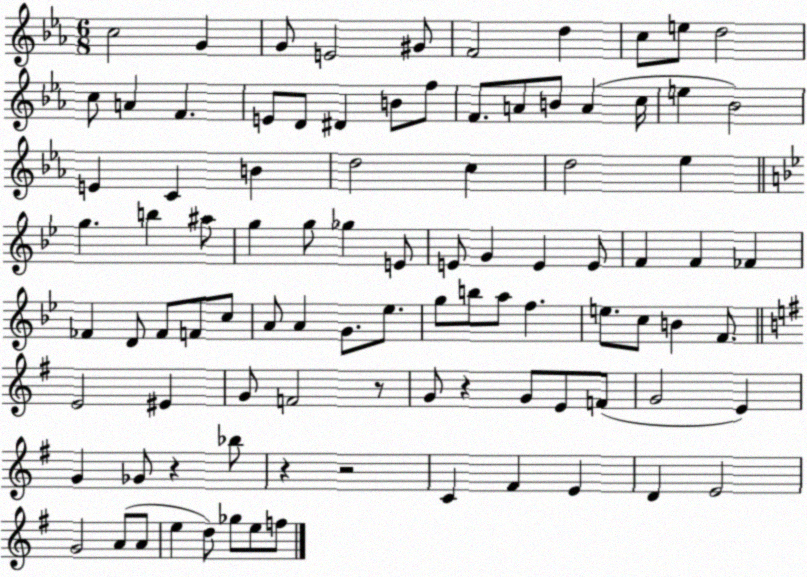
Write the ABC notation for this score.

X:1
T:
M:6/8
L:1/8
K:Eb
c4 G2 | G =E4 ^G | F4 d2 | c =e d4 |
c =A2 F3 | =E D ^D2 =B f | F3/2 =A =B (=A2 c/2 | =e2 B4) |
=E2 C2 =B2 | d4 c2 | d4 e2 ||
K:Gm
g3 =b2 ^a | g2 g _g2 =E | =E G2 =E2 =E | F2 F2 _F2 |
_F2 D _F =F c | A A2 G3/2 e3/2 | g =b a f3 | =e3/2 c =B2 F3/2 ||
K:G
E4 ^E2 | G =F4 z | G z2 G E (=F | G4 E2) |
G2 _G z2 _b | z2 z4 | C2 F2 E2 | D2 E4 |
G4 (A A | e2 d) _g e =f |]